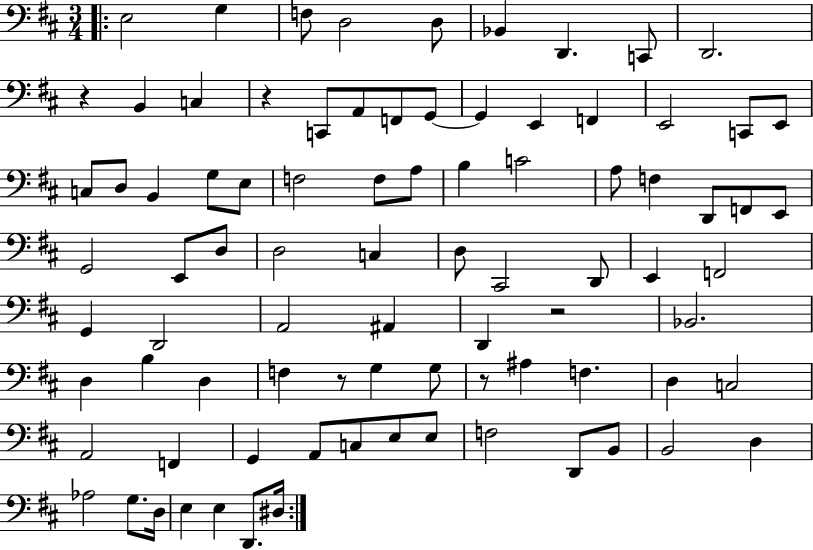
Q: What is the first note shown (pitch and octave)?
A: E3